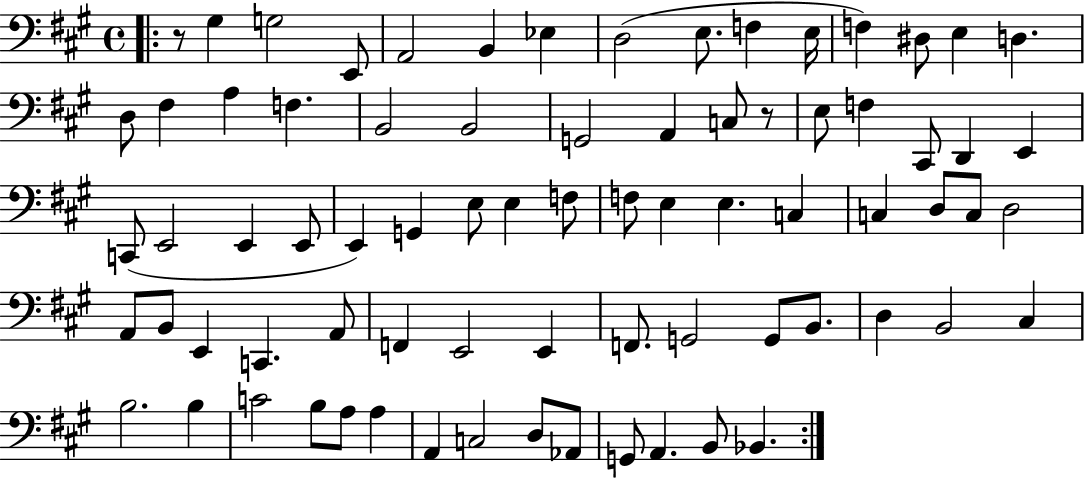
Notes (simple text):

R/e G#3/q G3/h E2/e A2/h B2/q Eb3/q D3/h E3/e. F3/q E3/s F3/q D#3/e E3/q D3/q. D3/e F#3/q A3/q F3/q. B2/h B2/h G2/h A2/q C3/e R/e E3/e F3/q C#2/e D2/q E2/q C2/e E2/h E2/q E2/e E2/q G2/q E3/e E3/q F3/e F3/e E3/q E3/q. C3/q C3/q D3/e C3/e D3/h A2/e B2/e E2/q C2/q. A2/e F2/q E2/h E2/q F2/e. G2/h G2/e B2/e. D3/q B2/h C#3/q B3/h. B3/q C4/h B3/e A3/e A3/q A2/q C3/h D3/e Ab2/e G2/e A2/q. B2/e Bb2/q.